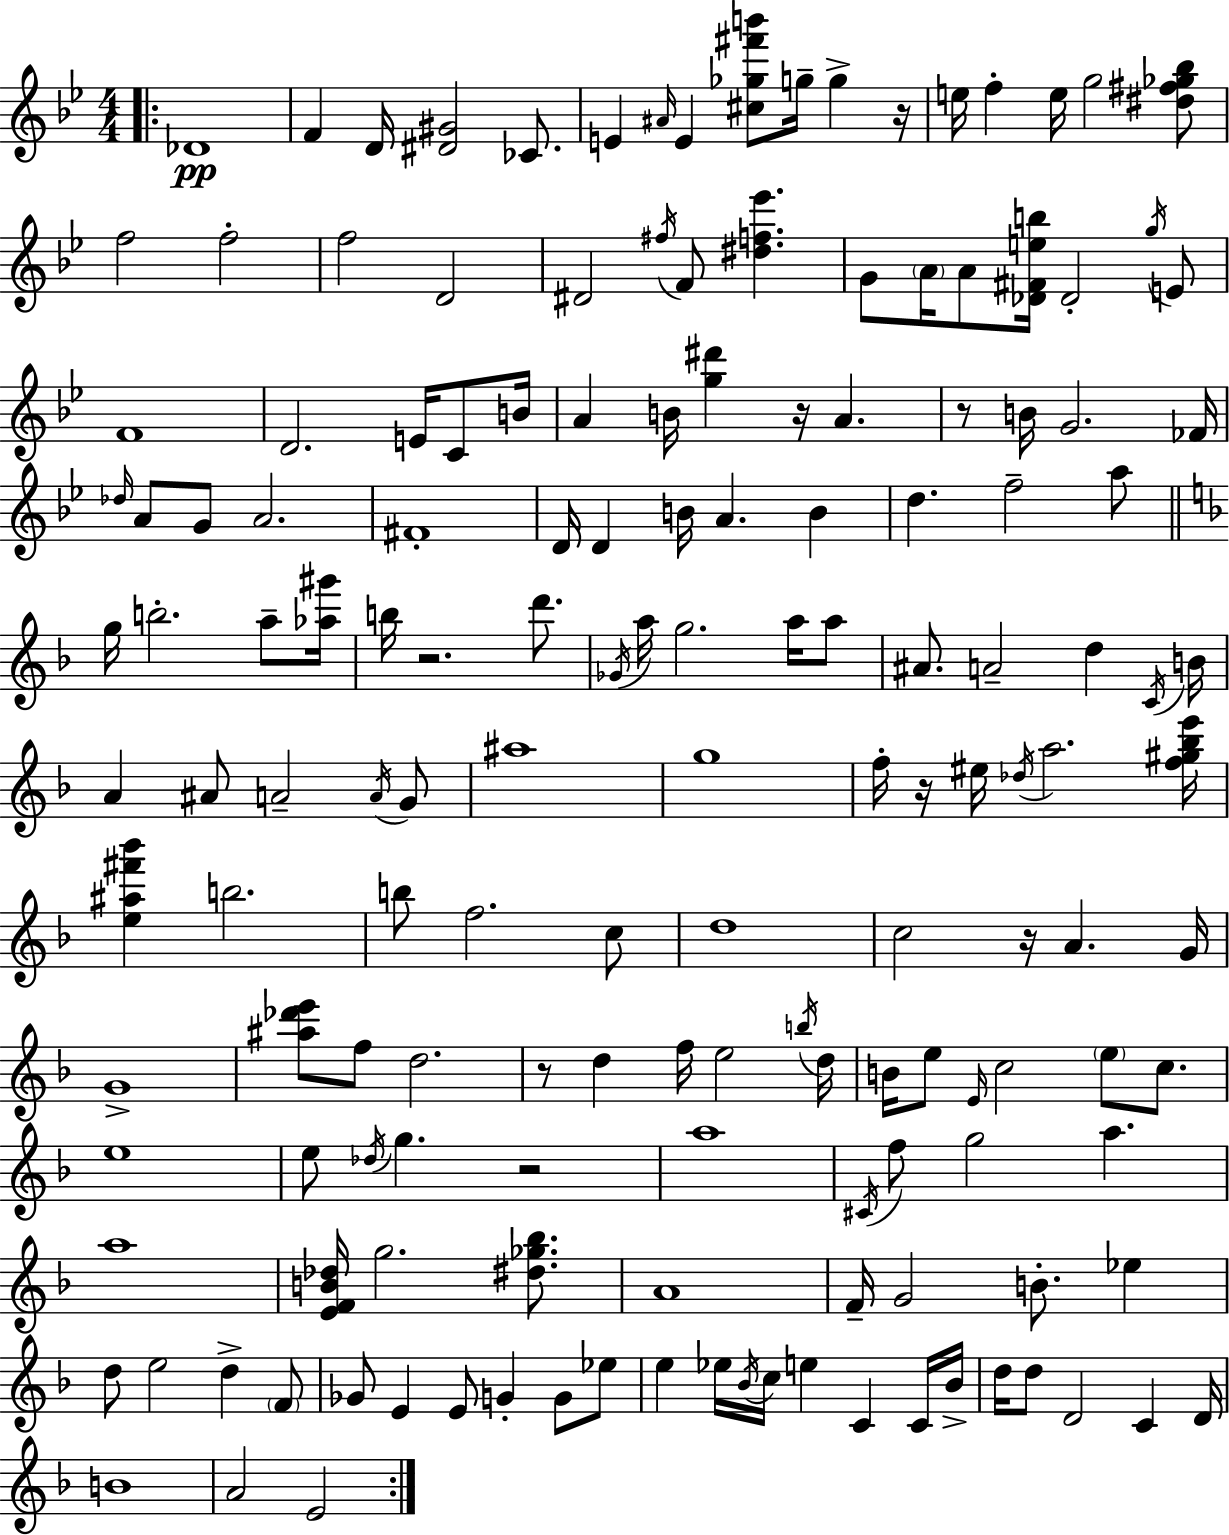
Db4/w F4/q D4/s [D#4,G#4]/h Cb4/e. E4/q {A#4/s} E4/q [C#5,Gb5,F#6,B6]/e G5/s G5/q R/s E5/s F5/q E5/s G5/h [D#5,F#5,Gb5,Bb5]/e F5/h F5/h F5/h D4/h D#4/h {F#5/s} F4/e [D#5,F5,Eb6]/q. G4/e A4/s A4/e [Db4,F#4,E5,B5]/s Db4/h {G5/s} E4/e F4/w D4/h. E4/s C4/e B4/s A4/q B4/s [G5,D#6]/q R/s A4/q. R/e B4/s G4/h. Fb4/s {Db5/s} A4/e G4/e A4/h. F#4/w D4/s D4/q B4/s A4/q. B4/q D5/q. F5/h A5/e G5/s B5/h. A5/e [Ab5,G#6]/s B5/s R/h. D6/e. {Gb4/s} A5/s G5/h. A5/s A5/e A#4/e. A4/h D5/q {C4/s} B4/s A4/q A#4/e A4/h {A4/s} G4/e A#5/w G5/w F5/s R/s E#5/s {Db5/s} A5/h. [F5,G#5,Bb5,E6]/s [E5,A#5,F#6,Bb6]/q B5/h. B5/e F5/h. C5/e D5/w C5/h R/s A4/q. G4/s G4/w [A#5,Db6,E6]/e F5/e D5/h. R/e D5/q F5/s E5/h {B5/s} D5/s B4/s E5/e {E4/s} C5/h E5/e C5/e. E5/w E5/e {Db5/s} G5/q. R/h A5/w {C#4/s} F5/e G5/h A5/q. A5/w [E4,F4,B4,Db5]/s G5/h. [D#5,Gb5,Bb5]/e. A4/w F4/s G4/h B4/e. Eb5/q D5/e E5/h D5/q F4/e Gb4/e E4/q E4/e G4/q G4/e Eb5/e E5/q Eb5/s {Bb4/s} C5/s E5/q C4/q C4/s Bb4/s D5/s D5/e D4/h C4/q D4/s B4/w A4/h E4/h